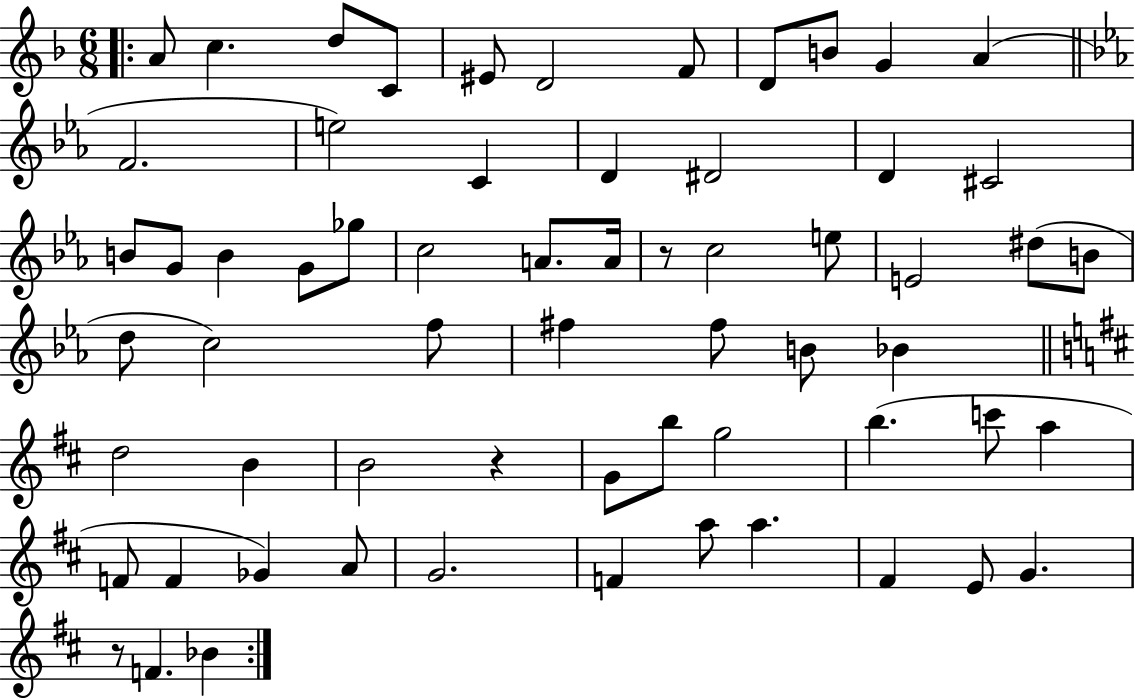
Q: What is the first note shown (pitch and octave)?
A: A4